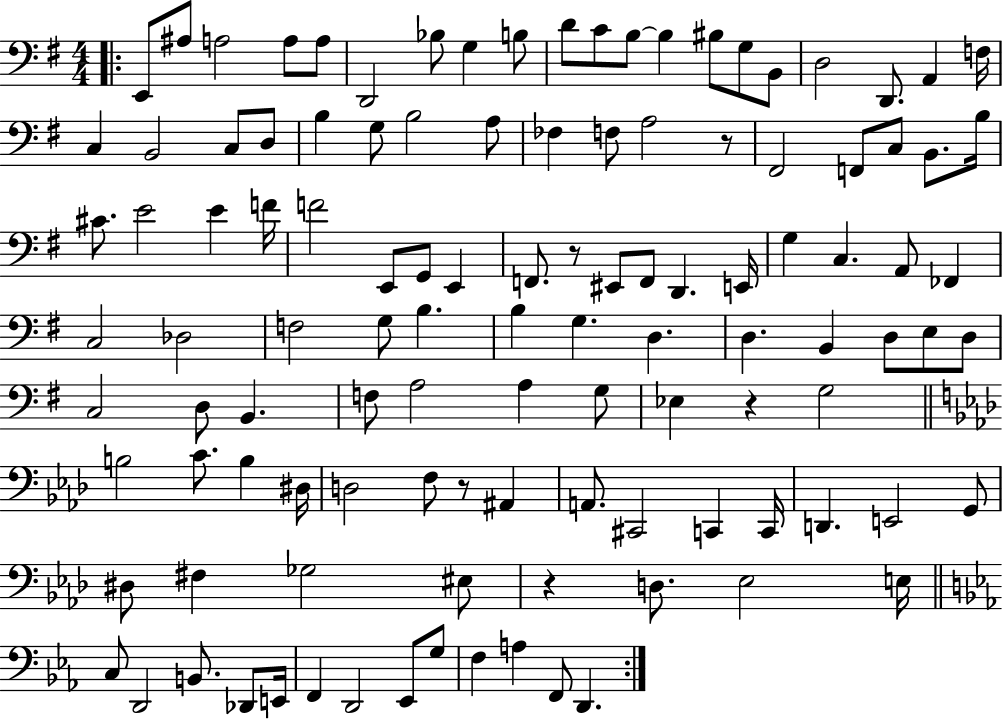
X:1
T:
M:4/4
L:1/8
K:G clef=bass
|: E,, ^A, =A,4 =A, =A, | D,,4 _B, G,2 =B, | D C B,- B,2 ^B, G, =B,, | D,4 D,,3/2 A,,2 =F,/2 |
C,2 B,,4 C, D, | B,2 G, B,4 A, | _F,2 =F, A,4 z | F,,4 =F,, C, B,,3/2 B,/2 |
^C3/2 E4 E2 =F/2 | =F4 E,, G,, E,,2 | =F,,3/2 z ^E,, =F,, D,,3 =E,,/2 | G,2 C,3 A,, _F,,2 |
C,4 _D,4 | =F,4 G, B,3 | B,2 G,3 D,3 | D,3 B,,2 D, E, D, |
C,4 D, B,,3 | =F, A,4 A,2 G, | _E,2 z2 G,4 ||
K:Ab clef=bass
=B,4 C3/2 =B,2 ^D,/2 | =D,4 F, z ^A,,2 | =A,,3/2 ^C,,4 =C,,2 =C,,/2 | =D,,3 =E,,4 G,, |
^D, ^F,2 _G,4 ^E, | z2 =D,3/2 E,4 =E,/2 ||
K:Eb clef=bass
C, D,,4 =B,,3/2 _D,, =E,,/2 | F,,2 D,,4 E,, G, | F,2 =A,2 F,, D,,3 :|